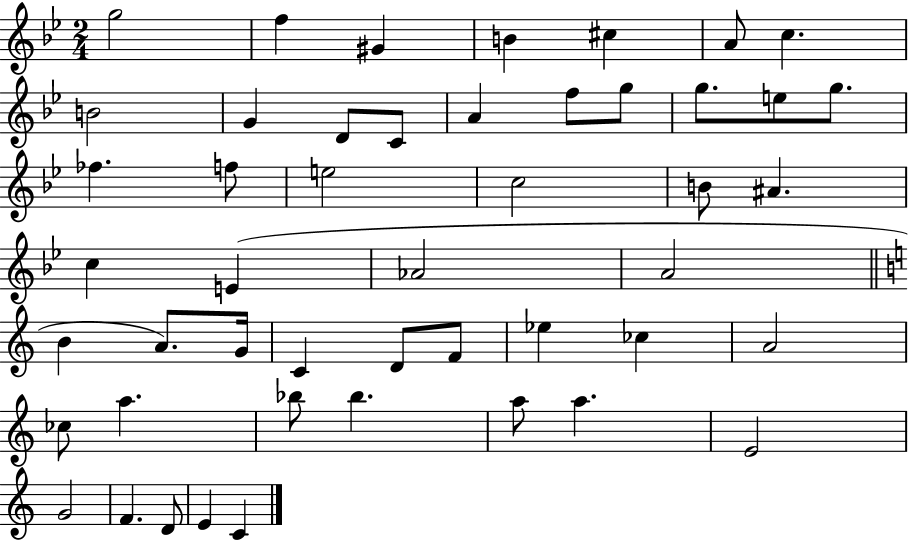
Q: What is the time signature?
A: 2/4